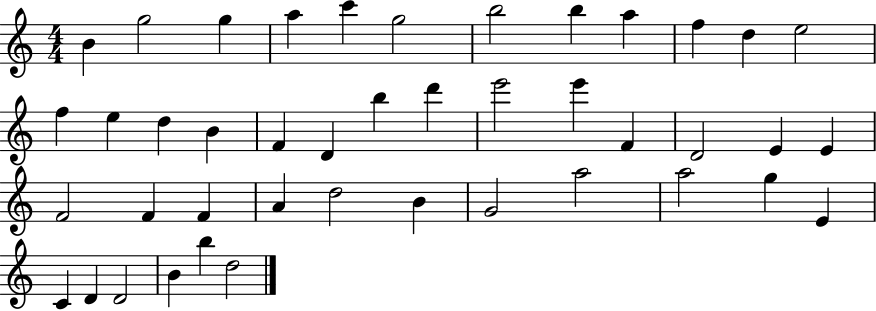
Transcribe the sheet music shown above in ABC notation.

X:1
T:
M:4/4
L:1/8
K:C
B2 g4 g2 | a2 c'2 g4 | b4 b2 a2 | f2 d2 e4 |
f2 e2 d2 B2 | F2 D2 b2 d'2 | e'4 e'2 F2 | D4 E2 E2 |
F4 F2 F2 | A2 d4 B2 | G4 a4 | a4 g2 E2 |
C2 D2 D4 | B2 b2 d4 |]